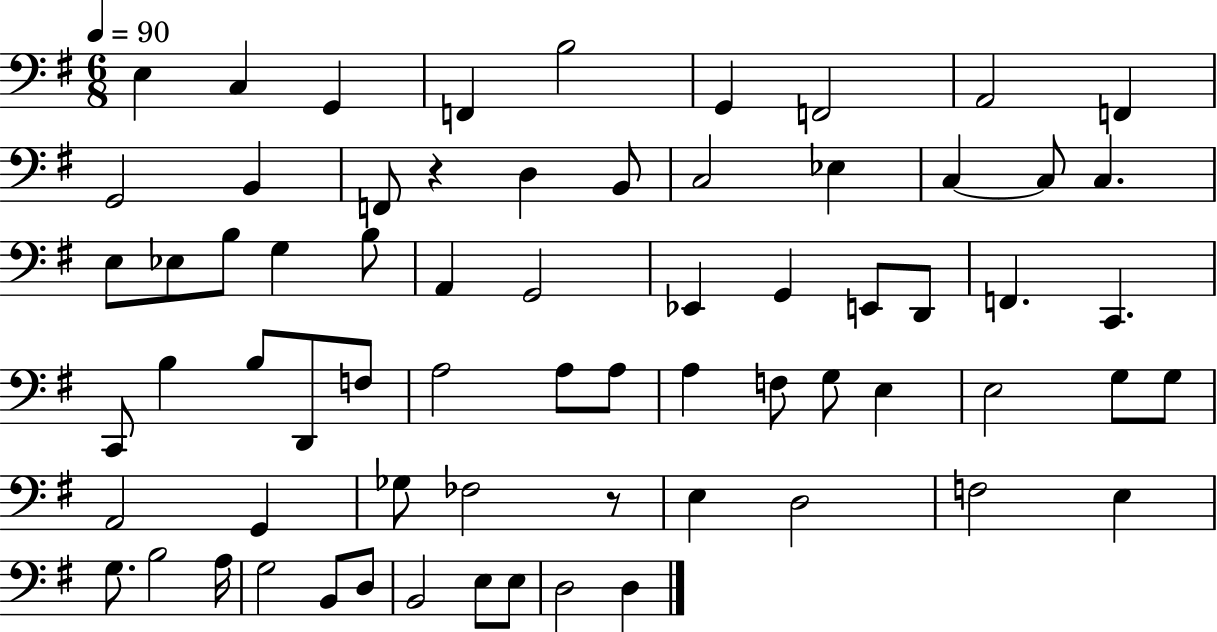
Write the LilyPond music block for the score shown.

{
  \clef bass
  \numericTimeSignature
  \time 6/8
  \key g \major
  \tempo 4 = 90
  e4 c4 g,4 | f,4 b2 | g,4 f,2 | a,2 f,4 | \break g,2 b,4 | f,8 r4 d4 b,8 | c2 ees4 | c4~ c8 c4. | \break e8 ees8 b8 g4 b8 | a,4 g,2 | ees,4 g,4 e,8 d,8 | f,4. c,4. | \break c,8 b4 b8 d,8 f8 | a2 a8 a8 | a4 f8 g8 e4 | e2 g8 g8 | \break a,2 g,4 | ges8 fes2 r8 | e4 d2 | f2 e4 | \break g8. b2 a16 | g2 b,8 d8 | b,2 e8 e8 | d2 d4 | \break \bar "|."
}